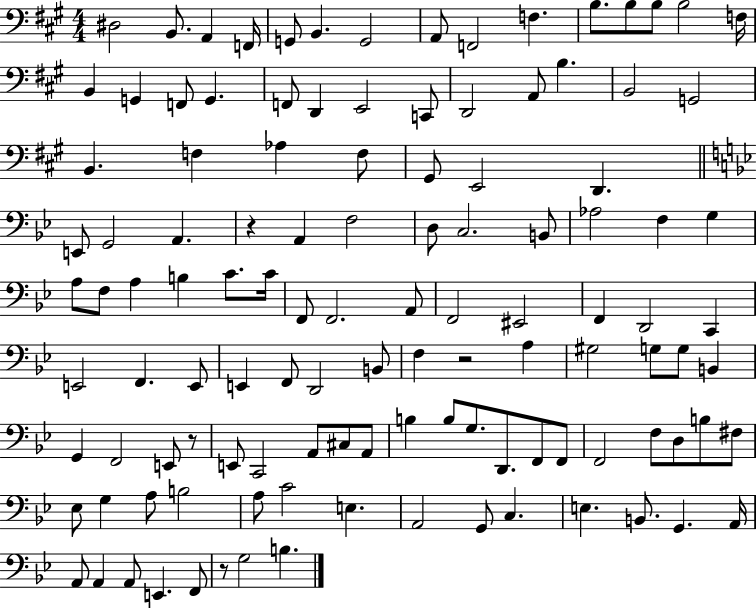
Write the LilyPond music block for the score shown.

{
  \clef bass
  \numericTimeSignature
  \time 4/4
  \key a \major
  dis2 b,8. a,4 f,16 | g,8 b,4. g,2 | a,8 f,2 f4. | b8. b8 b8 b2 f16 | \break b,4 g,4 f,8 g,4. | f,8 d,4 e,2 c,8 | d,2 a,8 b4. | b,2 g,2 | \break b,4. f4 aes4 f8 | gis,8 e,2 d,4. | \bar "||" \break \key bes \major e,8 g,2 a,4. | r4 a,4 f2 | d8 c2. b,8 | aes2 f4 g4 | \break a8 f8 a4 b4 c'8. c'16 | f,8 f,2. a,8 | f,2 eis,2 | f,4 d,2 c,4 | \break e,2 f,4. e,8 | e,4 f,8 d,2 b,8 | f4 r2 a4 | gis2 g8 g8 b,4 | \break g,4 f,2 e,8 r8 | e,8 c,2 a,8 cis8 a,8 | b4 b8 g8. d,8. f,8 f,8 | f,2 f8 d8 b8 fis8 | \break ees8 g4 a8 b2 | a8 c'2 e4. | a,2 g,8 c4. | e4. b,8. g,4. a,16 | \break a,8 a,4 a,8 e,4. f,8 | r8 g2 b4. | \bar "|."
}